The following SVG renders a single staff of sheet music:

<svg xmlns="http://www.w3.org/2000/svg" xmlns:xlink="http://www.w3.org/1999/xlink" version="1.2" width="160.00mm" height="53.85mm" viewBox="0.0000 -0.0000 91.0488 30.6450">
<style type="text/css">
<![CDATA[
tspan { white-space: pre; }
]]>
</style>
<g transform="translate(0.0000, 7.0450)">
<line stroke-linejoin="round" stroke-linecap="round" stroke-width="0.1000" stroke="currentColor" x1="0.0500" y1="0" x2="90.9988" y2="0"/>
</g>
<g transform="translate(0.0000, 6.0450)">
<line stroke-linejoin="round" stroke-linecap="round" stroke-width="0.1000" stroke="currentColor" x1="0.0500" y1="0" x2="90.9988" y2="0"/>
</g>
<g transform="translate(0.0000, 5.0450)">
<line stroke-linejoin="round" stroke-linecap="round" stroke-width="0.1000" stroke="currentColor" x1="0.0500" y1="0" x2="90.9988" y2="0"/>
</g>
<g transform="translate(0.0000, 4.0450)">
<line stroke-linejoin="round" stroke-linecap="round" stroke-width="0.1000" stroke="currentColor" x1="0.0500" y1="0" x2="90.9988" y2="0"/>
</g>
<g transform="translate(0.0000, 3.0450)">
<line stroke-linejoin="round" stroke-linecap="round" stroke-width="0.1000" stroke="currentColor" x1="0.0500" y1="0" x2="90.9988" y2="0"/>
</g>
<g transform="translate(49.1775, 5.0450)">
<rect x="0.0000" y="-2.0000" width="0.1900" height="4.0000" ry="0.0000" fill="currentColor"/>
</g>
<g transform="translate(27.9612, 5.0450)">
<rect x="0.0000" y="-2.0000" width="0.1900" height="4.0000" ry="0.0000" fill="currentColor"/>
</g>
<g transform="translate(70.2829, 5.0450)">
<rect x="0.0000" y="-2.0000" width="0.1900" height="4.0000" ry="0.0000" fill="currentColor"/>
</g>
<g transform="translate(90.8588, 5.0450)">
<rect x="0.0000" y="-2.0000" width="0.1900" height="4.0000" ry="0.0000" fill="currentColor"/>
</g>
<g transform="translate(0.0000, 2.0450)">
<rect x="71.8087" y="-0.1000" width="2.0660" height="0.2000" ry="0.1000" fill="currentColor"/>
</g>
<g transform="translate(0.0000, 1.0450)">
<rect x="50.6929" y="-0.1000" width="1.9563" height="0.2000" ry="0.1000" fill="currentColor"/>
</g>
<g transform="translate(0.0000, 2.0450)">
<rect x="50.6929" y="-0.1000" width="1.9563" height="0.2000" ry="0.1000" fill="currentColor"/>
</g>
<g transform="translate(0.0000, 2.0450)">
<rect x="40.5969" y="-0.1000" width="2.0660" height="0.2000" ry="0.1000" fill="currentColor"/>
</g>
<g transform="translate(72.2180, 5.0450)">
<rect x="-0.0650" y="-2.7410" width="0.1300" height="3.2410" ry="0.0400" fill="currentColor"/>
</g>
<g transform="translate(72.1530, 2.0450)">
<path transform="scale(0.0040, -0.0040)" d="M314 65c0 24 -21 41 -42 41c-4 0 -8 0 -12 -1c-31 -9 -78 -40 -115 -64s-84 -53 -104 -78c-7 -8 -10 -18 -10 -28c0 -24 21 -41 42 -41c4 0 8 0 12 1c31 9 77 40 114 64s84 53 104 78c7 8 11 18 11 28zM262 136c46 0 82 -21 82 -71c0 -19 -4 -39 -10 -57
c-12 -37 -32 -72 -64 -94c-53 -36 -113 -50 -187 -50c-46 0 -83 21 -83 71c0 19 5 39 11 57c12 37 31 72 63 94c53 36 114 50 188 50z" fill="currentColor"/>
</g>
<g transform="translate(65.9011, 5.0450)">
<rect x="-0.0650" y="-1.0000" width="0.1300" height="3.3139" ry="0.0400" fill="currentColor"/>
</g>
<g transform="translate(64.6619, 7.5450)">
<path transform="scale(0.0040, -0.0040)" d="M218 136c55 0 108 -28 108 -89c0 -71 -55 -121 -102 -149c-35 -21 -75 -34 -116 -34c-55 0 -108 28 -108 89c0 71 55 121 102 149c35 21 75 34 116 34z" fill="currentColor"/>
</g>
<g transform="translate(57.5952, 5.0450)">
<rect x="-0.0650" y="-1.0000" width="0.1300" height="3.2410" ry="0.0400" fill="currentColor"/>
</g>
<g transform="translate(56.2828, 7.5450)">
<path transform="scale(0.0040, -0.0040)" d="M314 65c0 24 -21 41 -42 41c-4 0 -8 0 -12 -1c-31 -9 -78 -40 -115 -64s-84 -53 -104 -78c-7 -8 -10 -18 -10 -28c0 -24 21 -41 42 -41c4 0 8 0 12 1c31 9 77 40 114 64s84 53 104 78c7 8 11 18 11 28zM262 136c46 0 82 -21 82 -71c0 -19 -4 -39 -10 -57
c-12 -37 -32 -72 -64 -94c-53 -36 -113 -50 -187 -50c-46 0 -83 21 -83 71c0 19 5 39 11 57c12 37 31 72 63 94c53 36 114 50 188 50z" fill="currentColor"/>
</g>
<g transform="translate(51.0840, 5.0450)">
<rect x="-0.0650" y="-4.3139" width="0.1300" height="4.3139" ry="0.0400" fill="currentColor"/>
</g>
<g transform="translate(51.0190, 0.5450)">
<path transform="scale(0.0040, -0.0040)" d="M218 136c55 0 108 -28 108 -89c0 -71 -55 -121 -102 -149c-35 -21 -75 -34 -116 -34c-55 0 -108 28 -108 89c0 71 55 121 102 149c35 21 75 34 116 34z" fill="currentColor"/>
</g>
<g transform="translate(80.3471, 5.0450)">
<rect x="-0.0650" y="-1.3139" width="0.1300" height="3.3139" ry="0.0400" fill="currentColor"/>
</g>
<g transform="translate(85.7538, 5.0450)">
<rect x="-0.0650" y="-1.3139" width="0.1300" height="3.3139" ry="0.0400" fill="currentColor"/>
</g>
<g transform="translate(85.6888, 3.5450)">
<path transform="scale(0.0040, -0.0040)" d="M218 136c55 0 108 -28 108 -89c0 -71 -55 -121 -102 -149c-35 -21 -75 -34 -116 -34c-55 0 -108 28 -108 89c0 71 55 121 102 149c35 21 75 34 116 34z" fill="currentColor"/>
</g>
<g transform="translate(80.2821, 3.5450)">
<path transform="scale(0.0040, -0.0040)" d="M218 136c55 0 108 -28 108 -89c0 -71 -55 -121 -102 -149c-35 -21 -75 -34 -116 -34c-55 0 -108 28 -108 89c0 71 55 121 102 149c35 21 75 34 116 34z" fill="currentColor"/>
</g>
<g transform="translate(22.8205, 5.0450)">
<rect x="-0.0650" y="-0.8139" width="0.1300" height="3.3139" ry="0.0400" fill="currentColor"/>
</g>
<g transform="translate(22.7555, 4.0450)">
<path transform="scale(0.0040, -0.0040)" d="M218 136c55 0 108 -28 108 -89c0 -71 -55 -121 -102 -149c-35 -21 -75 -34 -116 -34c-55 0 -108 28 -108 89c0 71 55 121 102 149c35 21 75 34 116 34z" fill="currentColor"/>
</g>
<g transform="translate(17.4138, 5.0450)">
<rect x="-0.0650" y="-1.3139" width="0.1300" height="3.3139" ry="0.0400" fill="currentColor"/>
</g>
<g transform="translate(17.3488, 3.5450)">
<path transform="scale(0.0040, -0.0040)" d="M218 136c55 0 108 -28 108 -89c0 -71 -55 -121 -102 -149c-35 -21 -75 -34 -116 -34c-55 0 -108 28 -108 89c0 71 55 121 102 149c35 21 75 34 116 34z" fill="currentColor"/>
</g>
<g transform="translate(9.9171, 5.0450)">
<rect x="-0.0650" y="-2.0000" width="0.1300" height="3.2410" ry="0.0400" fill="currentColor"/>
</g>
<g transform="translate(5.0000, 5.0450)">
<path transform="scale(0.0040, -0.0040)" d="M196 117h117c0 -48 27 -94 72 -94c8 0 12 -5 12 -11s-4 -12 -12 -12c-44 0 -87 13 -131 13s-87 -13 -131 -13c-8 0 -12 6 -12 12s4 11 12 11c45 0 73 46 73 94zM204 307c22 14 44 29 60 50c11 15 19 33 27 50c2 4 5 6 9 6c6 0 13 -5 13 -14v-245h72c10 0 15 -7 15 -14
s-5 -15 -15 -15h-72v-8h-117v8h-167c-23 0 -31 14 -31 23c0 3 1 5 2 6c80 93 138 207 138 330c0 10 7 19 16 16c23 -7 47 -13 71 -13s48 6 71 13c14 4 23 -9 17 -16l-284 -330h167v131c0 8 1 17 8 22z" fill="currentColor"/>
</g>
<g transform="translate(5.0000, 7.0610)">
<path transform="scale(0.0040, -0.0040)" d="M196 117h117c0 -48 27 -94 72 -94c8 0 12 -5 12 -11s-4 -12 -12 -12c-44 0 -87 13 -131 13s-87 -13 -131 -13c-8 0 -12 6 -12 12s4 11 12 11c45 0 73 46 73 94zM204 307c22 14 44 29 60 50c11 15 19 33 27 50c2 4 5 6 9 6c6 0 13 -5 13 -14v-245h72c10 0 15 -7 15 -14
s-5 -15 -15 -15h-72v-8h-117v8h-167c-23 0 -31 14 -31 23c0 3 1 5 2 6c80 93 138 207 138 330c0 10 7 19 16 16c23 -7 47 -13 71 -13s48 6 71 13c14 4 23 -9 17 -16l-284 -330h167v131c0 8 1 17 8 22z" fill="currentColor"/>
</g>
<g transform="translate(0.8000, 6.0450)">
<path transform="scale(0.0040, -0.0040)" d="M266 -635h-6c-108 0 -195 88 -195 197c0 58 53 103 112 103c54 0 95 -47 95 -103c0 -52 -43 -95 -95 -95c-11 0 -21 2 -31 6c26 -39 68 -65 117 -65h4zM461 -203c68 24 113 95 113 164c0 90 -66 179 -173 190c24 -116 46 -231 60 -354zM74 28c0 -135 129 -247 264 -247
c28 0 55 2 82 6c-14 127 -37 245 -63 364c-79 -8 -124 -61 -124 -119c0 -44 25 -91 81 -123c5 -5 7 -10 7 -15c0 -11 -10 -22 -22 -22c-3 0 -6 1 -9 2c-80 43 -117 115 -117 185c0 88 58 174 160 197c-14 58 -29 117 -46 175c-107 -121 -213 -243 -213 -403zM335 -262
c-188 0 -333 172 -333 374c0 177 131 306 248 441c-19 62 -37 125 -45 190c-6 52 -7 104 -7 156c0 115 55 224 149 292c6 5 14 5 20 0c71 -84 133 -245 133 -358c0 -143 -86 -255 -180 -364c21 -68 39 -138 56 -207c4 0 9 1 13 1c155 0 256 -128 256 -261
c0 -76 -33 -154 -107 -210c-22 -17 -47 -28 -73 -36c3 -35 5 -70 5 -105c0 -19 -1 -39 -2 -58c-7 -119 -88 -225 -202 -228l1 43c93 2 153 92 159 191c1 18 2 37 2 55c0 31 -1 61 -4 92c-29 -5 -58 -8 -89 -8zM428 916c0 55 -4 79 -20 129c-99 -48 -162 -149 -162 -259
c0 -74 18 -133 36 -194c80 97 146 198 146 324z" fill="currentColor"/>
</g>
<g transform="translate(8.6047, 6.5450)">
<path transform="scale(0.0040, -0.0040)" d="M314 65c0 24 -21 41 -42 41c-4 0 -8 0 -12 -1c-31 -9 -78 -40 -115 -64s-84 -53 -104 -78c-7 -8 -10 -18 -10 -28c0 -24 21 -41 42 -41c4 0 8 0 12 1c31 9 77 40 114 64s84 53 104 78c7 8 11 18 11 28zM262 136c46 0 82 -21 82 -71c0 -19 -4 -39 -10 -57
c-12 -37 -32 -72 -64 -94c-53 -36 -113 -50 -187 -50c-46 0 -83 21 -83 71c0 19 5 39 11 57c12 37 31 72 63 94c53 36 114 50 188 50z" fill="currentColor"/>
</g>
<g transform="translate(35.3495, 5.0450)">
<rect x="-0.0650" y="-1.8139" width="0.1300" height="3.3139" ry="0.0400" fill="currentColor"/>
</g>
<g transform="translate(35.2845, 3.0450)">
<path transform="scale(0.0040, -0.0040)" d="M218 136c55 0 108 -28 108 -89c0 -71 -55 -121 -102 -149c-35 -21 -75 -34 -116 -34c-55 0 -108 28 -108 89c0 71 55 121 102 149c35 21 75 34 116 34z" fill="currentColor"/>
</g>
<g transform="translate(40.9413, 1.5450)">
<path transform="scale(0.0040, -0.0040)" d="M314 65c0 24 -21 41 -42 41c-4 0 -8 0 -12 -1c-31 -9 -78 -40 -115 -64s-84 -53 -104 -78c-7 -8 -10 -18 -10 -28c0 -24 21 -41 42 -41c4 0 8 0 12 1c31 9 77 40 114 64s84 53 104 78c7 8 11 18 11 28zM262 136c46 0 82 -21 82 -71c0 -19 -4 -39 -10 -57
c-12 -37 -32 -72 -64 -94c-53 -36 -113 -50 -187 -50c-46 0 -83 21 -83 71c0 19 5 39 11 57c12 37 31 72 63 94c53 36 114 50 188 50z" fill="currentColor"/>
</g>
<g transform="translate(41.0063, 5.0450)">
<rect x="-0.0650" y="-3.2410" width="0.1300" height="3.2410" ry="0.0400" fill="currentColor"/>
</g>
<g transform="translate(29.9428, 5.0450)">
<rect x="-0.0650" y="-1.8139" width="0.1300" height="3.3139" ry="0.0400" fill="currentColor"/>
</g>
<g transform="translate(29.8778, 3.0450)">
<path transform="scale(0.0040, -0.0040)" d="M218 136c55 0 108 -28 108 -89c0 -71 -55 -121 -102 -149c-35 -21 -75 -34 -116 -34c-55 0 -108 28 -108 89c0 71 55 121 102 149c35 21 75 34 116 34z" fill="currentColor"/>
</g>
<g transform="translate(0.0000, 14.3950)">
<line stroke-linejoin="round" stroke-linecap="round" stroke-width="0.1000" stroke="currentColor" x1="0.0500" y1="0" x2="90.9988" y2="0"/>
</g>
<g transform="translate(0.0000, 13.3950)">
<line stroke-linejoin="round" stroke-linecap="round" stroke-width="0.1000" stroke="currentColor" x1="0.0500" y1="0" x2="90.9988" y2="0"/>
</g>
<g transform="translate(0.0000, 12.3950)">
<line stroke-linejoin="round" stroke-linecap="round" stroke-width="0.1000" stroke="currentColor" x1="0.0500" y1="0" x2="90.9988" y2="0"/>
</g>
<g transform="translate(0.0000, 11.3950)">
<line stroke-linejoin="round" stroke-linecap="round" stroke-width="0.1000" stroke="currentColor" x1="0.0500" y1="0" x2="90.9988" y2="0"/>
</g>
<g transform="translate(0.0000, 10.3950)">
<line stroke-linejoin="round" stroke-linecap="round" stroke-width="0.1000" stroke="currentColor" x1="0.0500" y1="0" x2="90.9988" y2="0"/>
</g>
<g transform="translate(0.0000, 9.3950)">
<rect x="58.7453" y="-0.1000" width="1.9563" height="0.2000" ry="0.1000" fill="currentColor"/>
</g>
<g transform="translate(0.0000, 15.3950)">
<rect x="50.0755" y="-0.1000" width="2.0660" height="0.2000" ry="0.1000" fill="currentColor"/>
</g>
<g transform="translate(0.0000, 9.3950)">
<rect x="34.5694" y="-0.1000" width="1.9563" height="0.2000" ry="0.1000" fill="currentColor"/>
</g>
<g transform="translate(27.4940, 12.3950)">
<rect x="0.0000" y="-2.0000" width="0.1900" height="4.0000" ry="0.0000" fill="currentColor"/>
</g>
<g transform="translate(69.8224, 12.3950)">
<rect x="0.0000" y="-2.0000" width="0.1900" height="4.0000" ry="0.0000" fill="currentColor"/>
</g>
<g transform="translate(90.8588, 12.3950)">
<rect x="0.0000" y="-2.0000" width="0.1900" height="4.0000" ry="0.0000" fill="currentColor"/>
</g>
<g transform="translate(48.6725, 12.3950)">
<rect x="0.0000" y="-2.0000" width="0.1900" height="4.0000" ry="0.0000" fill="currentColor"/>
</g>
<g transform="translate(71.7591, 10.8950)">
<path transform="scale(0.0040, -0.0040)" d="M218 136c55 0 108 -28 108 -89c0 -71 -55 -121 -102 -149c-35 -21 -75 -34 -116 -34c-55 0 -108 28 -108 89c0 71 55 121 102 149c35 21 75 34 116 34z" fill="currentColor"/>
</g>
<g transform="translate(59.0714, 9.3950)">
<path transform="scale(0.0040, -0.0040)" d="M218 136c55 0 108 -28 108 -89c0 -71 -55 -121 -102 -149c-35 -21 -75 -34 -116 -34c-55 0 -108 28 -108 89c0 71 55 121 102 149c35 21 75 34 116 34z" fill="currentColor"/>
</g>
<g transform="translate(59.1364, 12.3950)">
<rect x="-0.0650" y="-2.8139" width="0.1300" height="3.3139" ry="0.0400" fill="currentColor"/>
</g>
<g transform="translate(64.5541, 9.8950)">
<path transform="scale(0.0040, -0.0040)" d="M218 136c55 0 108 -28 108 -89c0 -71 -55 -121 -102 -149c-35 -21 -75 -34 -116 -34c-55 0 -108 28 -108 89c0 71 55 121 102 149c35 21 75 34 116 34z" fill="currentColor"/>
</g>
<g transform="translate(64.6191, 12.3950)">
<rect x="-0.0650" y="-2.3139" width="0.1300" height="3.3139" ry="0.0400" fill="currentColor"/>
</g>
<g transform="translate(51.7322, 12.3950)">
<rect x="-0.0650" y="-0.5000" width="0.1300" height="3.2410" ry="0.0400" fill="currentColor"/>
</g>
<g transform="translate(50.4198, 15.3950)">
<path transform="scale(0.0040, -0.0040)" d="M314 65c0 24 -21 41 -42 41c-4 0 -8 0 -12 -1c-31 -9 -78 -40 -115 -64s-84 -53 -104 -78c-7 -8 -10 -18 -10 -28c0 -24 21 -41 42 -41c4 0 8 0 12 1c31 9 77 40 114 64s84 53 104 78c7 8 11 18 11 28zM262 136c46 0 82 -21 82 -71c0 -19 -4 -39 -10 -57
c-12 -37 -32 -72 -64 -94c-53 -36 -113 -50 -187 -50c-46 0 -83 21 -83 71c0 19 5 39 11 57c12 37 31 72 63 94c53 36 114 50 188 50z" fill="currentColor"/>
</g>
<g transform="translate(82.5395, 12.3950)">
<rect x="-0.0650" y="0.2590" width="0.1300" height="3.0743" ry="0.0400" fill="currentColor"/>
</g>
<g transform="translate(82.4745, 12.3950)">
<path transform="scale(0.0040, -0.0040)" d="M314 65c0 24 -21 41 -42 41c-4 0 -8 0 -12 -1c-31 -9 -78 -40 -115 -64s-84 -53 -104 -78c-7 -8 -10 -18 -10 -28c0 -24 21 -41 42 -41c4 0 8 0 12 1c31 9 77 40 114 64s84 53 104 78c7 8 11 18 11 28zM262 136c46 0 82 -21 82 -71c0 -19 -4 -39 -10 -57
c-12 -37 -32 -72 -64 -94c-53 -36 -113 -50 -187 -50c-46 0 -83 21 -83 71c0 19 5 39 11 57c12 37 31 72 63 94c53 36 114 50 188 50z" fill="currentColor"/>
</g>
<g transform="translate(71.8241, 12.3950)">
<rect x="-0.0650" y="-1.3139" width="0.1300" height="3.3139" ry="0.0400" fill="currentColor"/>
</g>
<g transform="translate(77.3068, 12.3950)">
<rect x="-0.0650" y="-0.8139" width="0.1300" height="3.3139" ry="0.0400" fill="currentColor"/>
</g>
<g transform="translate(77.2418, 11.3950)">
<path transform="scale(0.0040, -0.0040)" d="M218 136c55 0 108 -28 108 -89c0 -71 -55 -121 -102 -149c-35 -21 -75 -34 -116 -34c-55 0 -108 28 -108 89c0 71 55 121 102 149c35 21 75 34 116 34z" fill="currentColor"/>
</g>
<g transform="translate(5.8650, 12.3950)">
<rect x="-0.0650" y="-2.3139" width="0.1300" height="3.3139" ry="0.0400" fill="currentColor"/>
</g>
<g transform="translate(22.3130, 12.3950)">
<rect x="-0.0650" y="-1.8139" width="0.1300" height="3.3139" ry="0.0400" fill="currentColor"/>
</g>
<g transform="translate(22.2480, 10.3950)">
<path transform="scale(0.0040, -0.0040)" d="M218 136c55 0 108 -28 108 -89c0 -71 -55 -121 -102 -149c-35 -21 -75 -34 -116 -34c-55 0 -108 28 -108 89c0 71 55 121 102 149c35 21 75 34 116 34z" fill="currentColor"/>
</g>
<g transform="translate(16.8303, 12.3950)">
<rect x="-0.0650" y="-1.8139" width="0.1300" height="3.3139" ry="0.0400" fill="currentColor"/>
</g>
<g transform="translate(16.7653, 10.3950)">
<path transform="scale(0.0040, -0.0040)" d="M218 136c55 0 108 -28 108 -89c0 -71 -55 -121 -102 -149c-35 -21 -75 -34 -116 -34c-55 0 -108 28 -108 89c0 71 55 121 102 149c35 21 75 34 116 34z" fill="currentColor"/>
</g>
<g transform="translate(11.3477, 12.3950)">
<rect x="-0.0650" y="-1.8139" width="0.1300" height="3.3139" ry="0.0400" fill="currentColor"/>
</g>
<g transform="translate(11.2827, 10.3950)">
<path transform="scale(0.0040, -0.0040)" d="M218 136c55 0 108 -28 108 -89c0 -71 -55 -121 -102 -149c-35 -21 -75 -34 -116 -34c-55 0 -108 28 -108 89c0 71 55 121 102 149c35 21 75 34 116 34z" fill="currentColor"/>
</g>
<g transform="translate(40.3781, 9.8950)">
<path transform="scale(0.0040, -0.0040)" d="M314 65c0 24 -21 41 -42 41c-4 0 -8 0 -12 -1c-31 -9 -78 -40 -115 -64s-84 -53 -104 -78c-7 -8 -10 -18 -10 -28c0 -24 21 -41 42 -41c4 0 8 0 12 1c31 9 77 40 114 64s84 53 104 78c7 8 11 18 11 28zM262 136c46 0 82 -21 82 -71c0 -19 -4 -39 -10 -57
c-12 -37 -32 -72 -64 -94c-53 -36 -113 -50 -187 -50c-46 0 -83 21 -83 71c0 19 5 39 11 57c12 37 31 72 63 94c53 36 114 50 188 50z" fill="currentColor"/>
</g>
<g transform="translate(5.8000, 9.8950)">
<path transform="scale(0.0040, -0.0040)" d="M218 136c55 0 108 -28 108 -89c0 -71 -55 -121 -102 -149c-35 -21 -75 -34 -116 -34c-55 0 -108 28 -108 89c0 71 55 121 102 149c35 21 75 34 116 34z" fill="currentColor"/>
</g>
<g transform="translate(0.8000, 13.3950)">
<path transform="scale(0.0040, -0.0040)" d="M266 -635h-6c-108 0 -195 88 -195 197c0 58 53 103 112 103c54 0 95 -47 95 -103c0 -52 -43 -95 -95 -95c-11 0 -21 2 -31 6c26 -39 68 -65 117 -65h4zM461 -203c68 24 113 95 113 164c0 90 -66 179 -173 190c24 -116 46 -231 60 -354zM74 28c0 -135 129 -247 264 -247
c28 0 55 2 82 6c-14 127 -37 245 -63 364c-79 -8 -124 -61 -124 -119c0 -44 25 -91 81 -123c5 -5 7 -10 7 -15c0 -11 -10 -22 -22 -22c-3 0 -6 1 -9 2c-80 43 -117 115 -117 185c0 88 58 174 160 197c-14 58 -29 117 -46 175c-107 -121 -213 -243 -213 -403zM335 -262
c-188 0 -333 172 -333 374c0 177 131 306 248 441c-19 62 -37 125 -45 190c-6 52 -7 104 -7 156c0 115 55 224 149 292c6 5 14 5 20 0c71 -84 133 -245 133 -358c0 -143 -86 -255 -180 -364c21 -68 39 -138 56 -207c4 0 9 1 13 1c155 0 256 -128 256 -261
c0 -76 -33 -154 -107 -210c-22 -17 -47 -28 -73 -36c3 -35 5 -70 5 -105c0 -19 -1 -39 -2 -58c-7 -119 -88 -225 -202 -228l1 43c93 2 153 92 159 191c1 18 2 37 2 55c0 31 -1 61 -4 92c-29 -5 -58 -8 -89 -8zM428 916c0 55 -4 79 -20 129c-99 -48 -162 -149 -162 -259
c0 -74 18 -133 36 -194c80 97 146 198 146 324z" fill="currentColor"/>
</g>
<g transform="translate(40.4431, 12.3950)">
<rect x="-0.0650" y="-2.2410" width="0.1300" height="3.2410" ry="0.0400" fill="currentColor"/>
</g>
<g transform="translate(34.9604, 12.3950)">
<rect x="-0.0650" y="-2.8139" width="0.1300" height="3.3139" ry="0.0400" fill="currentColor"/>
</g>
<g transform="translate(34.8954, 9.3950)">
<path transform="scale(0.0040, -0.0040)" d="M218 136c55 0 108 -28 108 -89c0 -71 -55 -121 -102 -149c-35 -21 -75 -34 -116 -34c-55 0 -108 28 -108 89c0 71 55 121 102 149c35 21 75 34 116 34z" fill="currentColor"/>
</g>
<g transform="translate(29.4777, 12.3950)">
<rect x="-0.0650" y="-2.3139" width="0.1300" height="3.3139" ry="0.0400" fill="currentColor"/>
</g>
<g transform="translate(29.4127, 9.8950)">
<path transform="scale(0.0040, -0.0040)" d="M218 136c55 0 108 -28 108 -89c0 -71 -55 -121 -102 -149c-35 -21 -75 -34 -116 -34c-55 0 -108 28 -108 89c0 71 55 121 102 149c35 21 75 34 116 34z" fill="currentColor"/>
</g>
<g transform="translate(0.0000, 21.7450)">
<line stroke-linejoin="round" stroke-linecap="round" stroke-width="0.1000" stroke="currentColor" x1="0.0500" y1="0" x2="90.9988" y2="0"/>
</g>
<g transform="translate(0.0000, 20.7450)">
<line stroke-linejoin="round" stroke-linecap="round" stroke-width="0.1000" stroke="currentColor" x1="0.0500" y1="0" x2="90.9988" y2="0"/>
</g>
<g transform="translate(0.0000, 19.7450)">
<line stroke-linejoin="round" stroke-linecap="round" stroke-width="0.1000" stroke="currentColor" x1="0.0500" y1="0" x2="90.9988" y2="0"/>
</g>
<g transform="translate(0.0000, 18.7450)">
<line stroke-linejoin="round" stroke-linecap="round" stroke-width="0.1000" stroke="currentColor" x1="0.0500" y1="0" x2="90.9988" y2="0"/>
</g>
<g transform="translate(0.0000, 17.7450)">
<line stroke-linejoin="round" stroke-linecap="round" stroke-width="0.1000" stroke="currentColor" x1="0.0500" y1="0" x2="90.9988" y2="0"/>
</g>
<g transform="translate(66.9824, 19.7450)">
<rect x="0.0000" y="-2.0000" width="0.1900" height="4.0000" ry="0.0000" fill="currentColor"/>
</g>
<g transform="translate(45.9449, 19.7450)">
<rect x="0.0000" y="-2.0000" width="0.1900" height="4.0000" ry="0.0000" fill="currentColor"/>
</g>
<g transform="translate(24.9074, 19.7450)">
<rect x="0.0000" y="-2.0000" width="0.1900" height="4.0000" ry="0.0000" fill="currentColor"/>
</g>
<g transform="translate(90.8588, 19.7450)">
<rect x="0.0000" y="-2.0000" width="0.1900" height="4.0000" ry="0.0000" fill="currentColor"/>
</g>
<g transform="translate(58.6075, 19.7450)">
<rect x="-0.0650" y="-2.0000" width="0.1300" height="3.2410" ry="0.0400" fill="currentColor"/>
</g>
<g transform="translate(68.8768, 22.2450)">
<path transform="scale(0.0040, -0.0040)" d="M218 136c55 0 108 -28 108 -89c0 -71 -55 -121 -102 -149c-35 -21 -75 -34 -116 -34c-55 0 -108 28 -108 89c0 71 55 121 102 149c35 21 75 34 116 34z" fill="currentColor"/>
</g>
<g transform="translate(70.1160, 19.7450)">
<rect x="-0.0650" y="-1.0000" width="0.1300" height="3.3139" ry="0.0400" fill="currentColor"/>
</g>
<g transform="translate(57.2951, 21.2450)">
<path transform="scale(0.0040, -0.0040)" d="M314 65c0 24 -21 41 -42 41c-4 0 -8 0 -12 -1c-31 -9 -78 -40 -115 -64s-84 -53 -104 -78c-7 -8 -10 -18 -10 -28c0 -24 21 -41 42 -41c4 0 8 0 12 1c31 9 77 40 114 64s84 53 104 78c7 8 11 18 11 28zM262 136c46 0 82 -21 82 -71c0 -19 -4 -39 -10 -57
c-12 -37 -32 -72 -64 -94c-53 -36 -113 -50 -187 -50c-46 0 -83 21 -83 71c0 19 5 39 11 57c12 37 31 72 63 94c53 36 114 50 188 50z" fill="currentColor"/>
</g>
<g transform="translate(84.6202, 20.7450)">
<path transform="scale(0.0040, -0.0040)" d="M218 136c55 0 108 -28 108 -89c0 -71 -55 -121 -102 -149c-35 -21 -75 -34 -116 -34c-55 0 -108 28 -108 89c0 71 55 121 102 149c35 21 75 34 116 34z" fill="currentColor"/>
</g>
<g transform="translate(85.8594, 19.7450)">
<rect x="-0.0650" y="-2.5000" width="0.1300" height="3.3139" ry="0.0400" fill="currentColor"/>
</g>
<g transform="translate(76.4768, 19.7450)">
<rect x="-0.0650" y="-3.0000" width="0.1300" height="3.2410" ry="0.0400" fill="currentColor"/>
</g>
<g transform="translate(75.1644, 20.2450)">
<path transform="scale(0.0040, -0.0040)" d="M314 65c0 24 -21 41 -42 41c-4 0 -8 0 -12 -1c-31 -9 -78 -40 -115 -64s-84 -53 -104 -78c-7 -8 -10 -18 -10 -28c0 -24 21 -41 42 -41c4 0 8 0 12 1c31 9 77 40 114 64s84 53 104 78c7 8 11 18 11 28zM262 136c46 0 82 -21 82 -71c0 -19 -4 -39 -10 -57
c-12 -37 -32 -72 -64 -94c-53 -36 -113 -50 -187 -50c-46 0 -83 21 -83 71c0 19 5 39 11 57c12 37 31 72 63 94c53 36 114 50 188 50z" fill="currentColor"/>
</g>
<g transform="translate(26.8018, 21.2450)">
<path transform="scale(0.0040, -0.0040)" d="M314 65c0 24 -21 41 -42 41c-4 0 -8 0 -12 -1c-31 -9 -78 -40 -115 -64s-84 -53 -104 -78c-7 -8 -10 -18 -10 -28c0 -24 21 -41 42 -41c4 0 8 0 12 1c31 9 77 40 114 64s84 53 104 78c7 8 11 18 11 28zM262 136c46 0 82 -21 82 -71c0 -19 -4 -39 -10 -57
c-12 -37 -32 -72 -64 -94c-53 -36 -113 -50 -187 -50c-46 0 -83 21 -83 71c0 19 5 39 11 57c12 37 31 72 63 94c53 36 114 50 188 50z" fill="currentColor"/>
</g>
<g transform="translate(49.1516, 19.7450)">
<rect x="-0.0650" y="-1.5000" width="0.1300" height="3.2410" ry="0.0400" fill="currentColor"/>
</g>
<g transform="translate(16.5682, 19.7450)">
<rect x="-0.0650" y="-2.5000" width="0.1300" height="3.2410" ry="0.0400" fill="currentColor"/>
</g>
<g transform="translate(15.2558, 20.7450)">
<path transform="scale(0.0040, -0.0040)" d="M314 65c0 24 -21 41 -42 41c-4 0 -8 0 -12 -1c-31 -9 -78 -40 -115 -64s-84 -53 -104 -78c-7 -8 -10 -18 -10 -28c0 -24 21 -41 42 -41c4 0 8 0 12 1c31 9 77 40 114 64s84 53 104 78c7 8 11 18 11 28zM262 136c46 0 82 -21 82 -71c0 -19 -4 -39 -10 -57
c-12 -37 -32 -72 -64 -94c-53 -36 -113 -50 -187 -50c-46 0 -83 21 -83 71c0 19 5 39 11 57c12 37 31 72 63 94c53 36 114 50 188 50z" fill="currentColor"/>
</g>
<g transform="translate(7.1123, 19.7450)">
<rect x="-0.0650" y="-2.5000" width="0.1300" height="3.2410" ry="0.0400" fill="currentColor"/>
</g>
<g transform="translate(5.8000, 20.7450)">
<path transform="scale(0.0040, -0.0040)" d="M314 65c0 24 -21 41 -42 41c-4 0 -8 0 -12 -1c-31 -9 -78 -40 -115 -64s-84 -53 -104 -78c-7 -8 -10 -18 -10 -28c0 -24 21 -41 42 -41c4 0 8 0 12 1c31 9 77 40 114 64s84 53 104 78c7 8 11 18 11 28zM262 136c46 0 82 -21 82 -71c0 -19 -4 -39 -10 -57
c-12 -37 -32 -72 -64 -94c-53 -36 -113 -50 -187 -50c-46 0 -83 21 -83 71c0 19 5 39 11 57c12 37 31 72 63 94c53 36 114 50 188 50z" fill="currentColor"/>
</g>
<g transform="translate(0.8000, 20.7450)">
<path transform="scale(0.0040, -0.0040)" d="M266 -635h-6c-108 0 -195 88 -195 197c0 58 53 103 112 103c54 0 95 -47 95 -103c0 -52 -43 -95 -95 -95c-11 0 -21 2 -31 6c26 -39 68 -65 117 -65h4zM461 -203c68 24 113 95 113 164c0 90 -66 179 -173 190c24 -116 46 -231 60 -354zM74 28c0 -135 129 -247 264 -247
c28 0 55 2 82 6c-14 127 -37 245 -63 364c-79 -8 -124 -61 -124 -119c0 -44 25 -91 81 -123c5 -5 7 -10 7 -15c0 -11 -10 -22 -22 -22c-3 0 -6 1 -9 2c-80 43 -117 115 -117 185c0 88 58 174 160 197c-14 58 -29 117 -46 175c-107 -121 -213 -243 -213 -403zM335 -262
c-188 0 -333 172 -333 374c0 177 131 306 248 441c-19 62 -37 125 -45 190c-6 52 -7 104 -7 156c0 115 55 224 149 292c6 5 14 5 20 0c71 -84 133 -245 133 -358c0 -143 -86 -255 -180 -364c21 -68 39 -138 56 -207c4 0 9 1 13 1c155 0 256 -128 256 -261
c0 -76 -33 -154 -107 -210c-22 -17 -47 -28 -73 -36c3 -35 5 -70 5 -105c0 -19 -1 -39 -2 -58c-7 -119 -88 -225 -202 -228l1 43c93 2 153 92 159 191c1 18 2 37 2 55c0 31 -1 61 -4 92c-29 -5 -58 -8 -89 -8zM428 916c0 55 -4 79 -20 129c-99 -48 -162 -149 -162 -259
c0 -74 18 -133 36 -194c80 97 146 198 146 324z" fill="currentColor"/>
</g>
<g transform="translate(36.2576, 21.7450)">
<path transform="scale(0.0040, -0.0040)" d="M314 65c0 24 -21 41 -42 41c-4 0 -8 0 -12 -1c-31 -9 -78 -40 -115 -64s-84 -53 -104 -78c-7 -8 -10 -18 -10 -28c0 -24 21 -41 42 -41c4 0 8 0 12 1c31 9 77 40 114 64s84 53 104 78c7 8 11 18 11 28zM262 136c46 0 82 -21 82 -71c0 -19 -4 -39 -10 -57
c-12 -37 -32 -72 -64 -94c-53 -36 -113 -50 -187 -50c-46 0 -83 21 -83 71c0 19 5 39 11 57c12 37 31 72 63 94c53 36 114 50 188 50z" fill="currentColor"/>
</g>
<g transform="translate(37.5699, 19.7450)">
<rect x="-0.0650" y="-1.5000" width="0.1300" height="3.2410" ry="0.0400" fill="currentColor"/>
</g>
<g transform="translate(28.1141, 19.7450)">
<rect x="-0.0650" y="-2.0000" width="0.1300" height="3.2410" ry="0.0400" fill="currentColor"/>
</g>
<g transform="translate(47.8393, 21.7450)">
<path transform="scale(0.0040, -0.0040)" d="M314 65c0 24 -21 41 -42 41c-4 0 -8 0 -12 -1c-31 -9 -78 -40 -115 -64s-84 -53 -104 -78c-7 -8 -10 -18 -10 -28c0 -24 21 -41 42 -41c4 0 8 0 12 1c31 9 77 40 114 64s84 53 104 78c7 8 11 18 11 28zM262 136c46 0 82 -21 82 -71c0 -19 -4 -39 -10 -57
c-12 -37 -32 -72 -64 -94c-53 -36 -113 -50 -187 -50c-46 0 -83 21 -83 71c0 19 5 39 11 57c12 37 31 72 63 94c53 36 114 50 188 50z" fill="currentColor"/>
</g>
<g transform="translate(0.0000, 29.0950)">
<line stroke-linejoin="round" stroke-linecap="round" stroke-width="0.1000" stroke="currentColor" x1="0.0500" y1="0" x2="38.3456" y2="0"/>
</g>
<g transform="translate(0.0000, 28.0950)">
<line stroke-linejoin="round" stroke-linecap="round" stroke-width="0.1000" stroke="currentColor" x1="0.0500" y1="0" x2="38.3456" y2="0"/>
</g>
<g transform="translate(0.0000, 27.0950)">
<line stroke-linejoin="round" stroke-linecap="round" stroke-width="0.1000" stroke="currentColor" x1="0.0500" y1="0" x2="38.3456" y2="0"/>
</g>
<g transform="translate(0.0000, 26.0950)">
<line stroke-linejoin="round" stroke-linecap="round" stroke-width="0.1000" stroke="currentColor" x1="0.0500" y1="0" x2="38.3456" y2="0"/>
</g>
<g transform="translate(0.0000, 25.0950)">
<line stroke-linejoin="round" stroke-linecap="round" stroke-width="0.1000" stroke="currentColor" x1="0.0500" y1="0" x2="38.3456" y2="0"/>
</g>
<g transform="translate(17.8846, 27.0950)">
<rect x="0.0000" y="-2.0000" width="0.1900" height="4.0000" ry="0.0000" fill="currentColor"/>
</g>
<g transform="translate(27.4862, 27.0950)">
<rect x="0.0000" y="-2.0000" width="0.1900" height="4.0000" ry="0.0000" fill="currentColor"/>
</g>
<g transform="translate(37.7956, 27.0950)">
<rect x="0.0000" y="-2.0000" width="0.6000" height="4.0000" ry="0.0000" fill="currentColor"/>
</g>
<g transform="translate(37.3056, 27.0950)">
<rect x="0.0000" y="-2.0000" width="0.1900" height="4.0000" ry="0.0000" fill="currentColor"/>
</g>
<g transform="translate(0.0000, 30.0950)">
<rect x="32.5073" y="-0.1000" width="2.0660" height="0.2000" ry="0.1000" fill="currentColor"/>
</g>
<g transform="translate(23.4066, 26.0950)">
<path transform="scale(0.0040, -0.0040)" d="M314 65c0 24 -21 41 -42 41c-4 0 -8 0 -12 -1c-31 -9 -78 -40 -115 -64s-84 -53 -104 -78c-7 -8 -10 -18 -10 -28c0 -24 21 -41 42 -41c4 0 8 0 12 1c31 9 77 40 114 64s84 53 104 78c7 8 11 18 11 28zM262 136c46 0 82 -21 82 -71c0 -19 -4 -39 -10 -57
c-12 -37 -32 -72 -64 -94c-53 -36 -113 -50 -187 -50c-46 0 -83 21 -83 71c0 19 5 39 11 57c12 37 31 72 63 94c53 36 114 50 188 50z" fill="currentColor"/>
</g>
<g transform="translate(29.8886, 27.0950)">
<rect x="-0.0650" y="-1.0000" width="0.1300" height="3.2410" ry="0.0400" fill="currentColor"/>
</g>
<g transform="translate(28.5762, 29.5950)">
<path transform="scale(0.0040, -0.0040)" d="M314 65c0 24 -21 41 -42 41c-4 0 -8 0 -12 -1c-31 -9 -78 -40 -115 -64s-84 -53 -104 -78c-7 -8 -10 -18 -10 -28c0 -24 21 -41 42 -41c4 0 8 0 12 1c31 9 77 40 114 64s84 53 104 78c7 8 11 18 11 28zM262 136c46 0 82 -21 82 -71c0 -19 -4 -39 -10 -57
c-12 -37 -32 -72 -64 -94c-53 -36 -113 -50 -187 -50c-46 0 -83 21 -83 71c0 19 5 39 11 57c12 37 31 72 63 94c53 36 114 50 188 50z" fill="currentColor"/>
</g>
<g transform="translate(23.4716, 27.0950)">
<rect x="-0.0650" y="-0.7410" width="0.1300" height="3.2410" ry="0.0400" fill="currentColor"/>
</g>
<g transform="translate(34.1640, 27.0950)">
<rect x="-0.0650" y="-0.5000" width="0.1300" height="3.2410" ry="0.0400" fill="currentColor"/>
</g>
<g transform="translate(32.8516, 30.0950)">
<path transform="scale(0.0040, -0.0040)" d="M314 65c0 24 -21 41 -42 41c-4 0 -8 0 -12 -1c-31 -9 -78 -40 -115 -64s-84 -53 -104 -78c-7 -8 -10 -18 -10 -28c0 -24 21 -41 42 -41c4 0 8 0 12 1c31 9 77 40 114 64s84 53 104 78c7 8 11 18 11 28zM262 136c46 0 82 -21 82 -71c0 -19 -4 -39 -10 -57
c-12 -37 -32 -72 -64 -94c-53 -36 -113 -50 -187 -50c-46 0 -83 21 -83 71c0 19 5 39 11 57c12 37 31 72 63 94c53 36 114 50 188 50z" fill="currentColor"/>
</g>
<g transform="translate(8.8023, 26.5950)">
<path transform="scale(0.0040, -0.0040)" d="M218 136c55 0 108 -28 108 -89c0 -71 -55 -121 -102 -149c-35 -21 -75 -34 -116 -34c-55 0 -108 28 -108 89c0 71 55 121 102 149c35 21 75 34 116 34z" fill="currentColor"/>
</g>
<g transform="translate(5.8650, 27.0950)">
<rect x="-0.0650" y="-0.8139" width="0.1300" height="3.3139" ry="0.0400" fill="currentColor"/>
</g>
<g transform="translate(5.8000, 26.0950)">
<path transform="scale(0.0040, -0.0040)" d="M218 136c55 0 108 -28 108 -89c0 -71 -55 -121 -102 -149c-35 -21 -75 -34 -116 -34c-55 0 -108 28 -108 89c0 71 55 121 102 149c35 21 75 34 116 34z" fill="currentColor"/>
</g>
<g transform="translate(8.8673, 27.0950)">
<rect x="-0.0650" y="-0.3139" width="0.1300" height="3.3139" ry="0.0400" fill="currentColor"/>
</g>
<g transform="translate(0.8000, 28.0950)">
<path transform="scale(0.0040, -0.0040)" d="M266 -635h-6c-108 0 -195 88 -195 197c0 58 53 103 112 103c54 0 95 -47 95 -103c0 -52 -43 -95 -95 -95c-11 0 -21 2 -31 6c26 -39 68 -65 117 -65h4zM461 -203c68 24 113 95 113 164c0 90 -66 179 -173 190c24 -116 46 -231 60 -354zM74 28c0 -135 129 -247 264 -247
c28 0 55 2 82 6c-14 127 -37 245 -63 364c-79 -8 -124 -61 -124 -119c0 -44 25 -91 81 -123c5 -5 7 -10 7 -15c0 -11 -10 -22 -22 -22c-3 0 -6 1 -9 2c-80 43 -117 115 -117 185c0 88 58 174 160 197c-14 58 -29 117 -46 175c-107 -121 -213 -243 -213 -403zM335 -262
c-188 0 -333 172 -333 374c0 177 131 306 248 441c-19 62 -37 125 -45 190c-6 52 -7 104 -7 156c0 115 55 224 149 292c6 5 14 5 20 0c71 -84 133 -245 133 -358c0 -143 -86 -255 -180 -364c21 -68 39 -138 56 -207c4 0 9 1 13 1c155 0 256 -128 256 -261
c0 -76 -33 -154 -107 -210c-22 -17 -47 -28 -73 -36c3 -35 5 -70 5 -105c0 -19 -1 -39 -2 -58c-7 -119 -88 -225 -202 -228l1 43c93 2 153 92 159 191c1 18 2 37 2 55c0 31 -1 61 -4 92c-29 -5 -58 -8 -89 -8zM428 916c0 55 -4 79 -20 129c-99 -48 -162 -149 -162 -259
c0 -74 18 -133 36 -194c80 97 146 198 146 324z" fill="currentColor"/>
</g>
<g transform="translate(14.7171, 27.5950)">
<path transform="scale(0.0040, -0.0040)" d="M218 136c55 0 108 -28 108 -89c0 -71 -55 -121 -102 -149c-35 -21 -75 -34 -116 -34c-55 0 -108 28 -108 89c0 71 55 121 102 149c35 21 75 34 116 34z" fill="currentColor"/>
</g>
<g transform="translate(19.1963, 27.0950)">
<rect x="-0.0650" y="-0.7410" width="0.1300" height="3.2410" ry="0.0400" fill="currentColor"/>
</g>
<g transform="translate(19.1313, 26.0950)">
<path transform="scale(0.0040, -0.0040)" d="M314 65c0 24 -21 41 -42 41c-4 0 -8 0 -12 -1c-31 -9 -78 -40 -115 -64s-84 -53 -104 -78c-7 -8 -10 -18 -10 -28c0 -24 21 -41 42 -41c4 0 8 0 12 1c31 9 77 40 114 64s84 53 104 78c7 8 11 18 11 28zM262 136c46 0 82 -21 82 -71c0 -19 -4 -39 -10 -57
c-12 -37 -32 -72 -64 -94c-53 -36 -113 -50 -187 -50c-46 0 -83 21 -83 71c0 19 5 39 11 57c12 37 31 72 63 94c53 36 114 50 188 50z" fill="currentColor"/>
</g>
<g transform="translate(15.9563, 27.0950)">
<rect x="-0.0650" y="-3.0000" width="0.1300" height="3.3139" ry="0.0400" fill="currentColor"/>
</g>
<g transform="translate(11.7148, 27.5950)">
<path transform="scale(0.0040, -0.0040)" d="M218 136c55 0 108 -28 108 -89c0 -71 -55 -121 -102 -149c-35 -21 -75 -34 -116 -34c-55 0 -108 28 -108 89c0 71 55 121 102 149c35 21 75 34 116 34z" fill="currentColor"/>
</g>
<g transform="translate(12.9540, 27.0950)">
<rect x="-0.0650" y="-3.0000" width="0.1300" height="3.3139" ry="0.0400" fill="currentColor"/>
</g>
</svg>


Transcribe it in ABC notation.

X:1
T:
M:4/4
L:1/8
K:C
F4 e2 d2 | f2 f2 b4 | d'2 D4 D2 | a4 e2 e2 |
g2 f2 f2 f2 | g2 a2 g4 | C4 a2 g2 | e2 d2 B4 |
G4 G4 | F4 E4 | E4 F4 | D2 A4 G2 |
d2 c2 A2 A2 | d4 d4 | D4 C4 |]